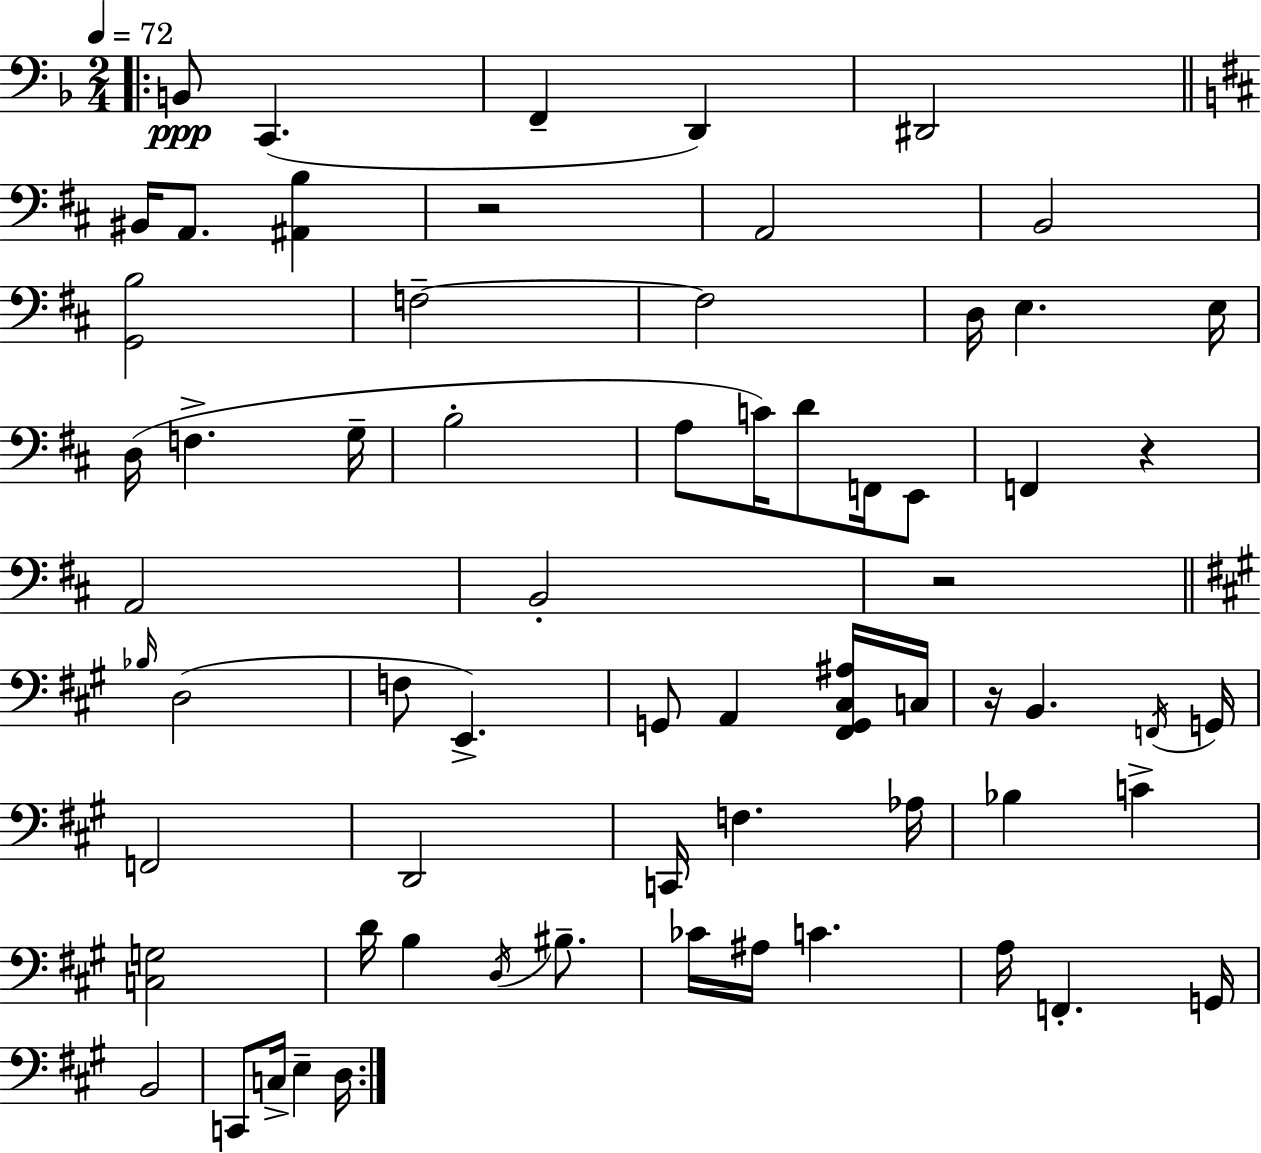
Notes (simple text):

B2/e C2/q. F2/q D2/q D#2/h B#2/s A2/e. [A#2,B3]/q R/h A2/h B2/h [G2,B3]/h F3/h F3/h D3/s E3/q. E3/s D3/s F3/q. G3/s B3/h A3/e C4/s D4/e F2/s E2/e F2/q R/q A2/h B2/h R/h {Bb3/s} D3/h F3/e E2/q. G2/e A2/q [F#2,G2,C#3,A#3]/s C3/s R/s B2/q. {F2/s} G2/s F2/h D2/h C2/s F3/q. Ab3/s Bb3/q C4/q [C3,G3]/h D4/s B3/q {D3/s} B#3/e. Cb4/s A#3/s C4/q. A3/s F2/q. G2/s B2/h C2/e C3/s E3/q D3/s